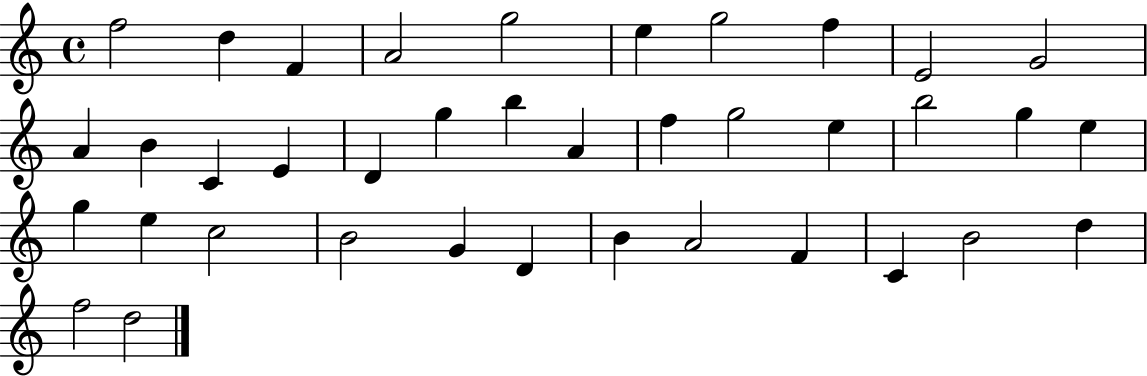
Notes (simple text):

F5/h D5/q F4/q A4/h G5/h E5/q G5/h F5/q E4/h G4/h A4/q B4/q C4/q E4/q D4/q G5/q B5/q A4/q F5/q G5/h E5/q B5/h G5/q E5/q G5/q E5/q C5/h B4/h G4/q D4/q B4/q A4/h F4/q C4/q B4/h D5/q F5/h D5/h